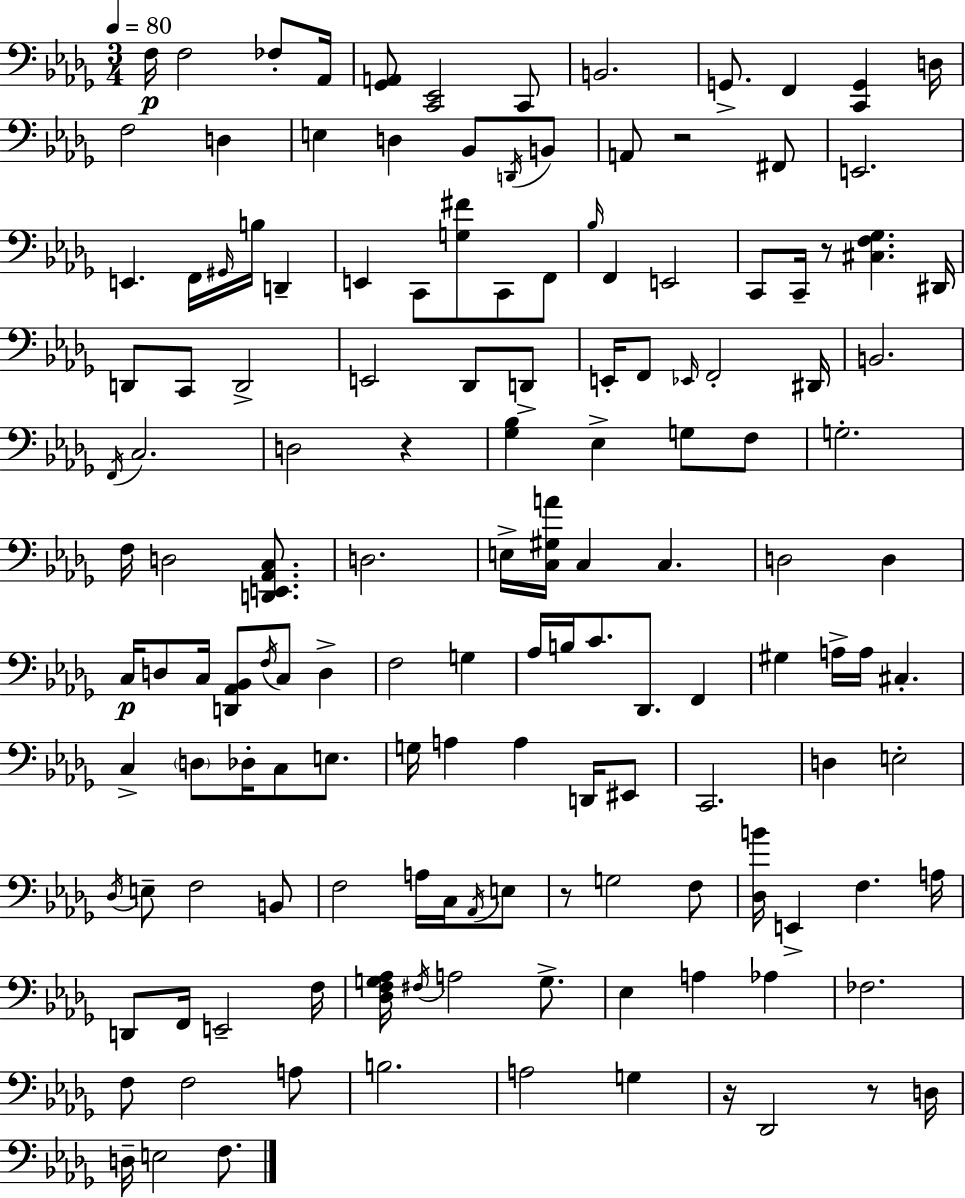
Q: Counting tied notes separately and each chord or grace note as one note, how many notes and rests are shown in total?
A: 144